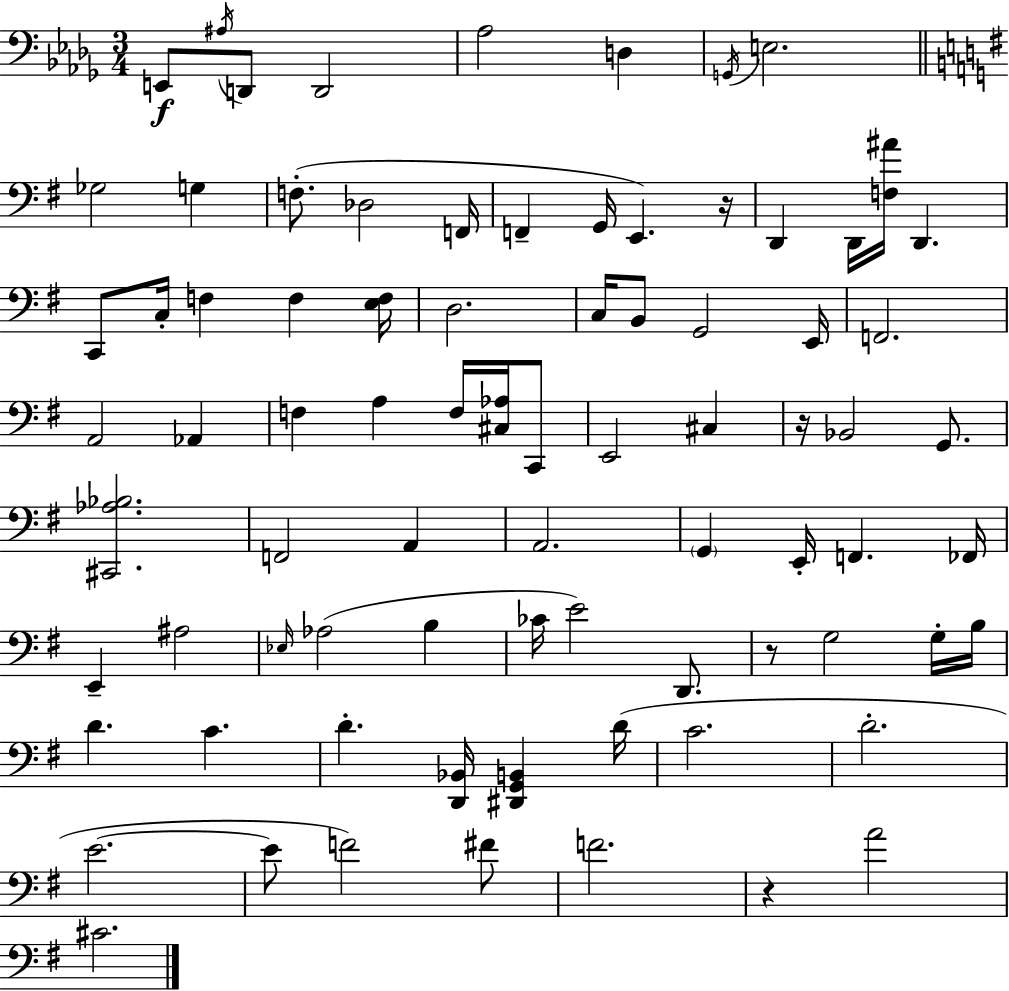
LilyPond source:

{
  \clef bass
  \numericTimeSignature
  \time 3/4
  \key bes \minor
  e,8\f \acciaccatura { ais16 } d,8 d,2 | aes2 d4 | \acciaccatura { g,16 } e2. | \bar "||" \break \key g \major ges2 g4 | f8.-.( des2 f,16 | f,4-- g,16 e,4.) r16 | d,4 d,16 <f ais'>16 d,4. | \break c,8 c16-. f4 f4 <e f>16 | d2. | c16 b,8 g,2 e,16 | f,2. | \break a,2 aes,4 | f4 a4 f16 <cis aes>16 c,8 | e,2 cis4 | r16 bes,2 g,8. | \break <cis, aes bes>2. | f,2 a,4 | a,2. | \parenthesize g,4 e,16-. f,4. fes,16 | \break e,4-- ais2 | \grace { ees16 }( aes2 b4 | ces'16 e'2) d,8. | r8 g2 g16-. b16 | \break d'4. c'4. | d'4.-. <d, bes,>16 <dis, g, b,>4 d'16( | c'2. | d'2.-. | \break e'2.~ | e'8 f'2) fis'8 | f'2. | r4 a'2 | \break cis'2. | \bar "|."
}